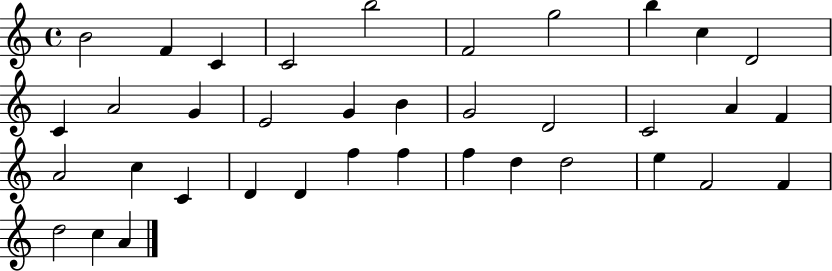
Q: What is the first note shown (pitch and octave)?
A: B4